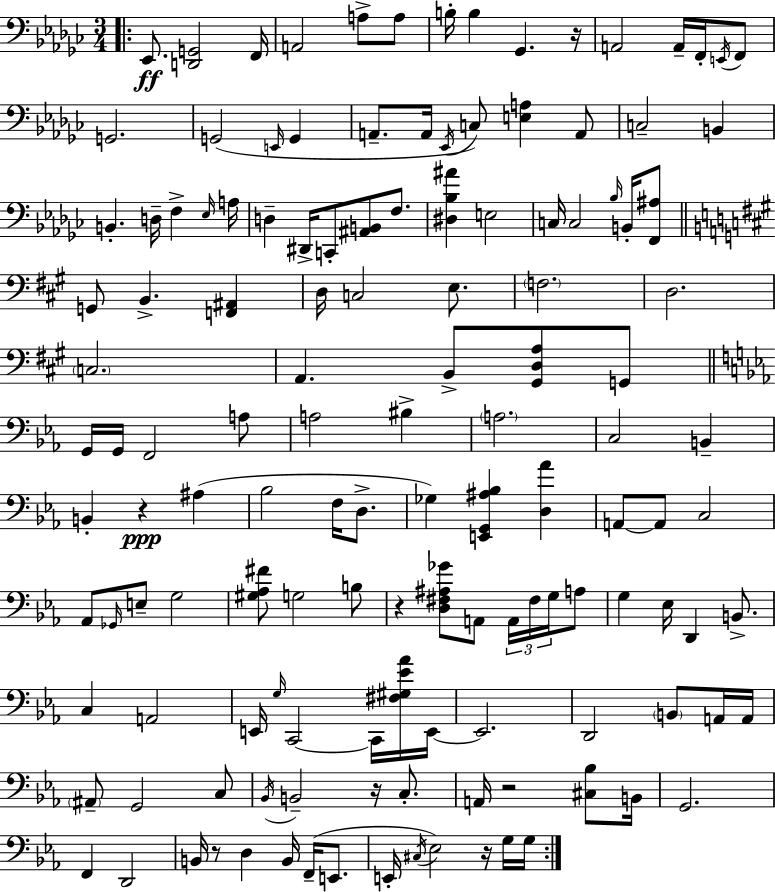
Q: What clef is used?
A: bass